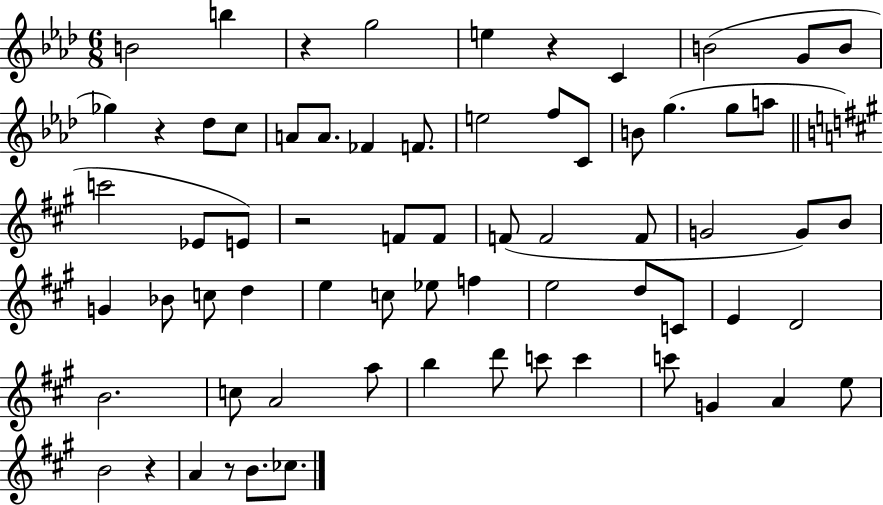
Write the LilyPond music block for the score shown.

{
  \clef treble
  \numericTimeSignature
  \time 6/8
  \key aes \major
  b'2 b''4 | r4 g''2 | e''4 r4 c'4 | b'2( g'8 b'8 | \break ges''4) r4 des''8 c''8 | a'8 a'8. fes'4 f'8. | e''2 f''8 c'8 | b'8 g''4.( g''8 a''8 | \break \bar "||" \break \key a \major c'''2 ees'8 e'8) | r2 f'8 f'8 | f'8( f'2 f'8 | g'2 g'8) b'8 | \break g'4 bes'8 c''8 d''4 | e''4 c''8 ees''8 f''4 | e''2 d''8 c'8 | e'4 d'2 | \break b'2. | c''8 a'2 a''8 | b''4 d'''8 c'''8 c'''4 | c'''8 g'4 a'4 e''8 | \break b'2 r4 | a'4 r8 b'8. ces''8. | \bar "|."
}